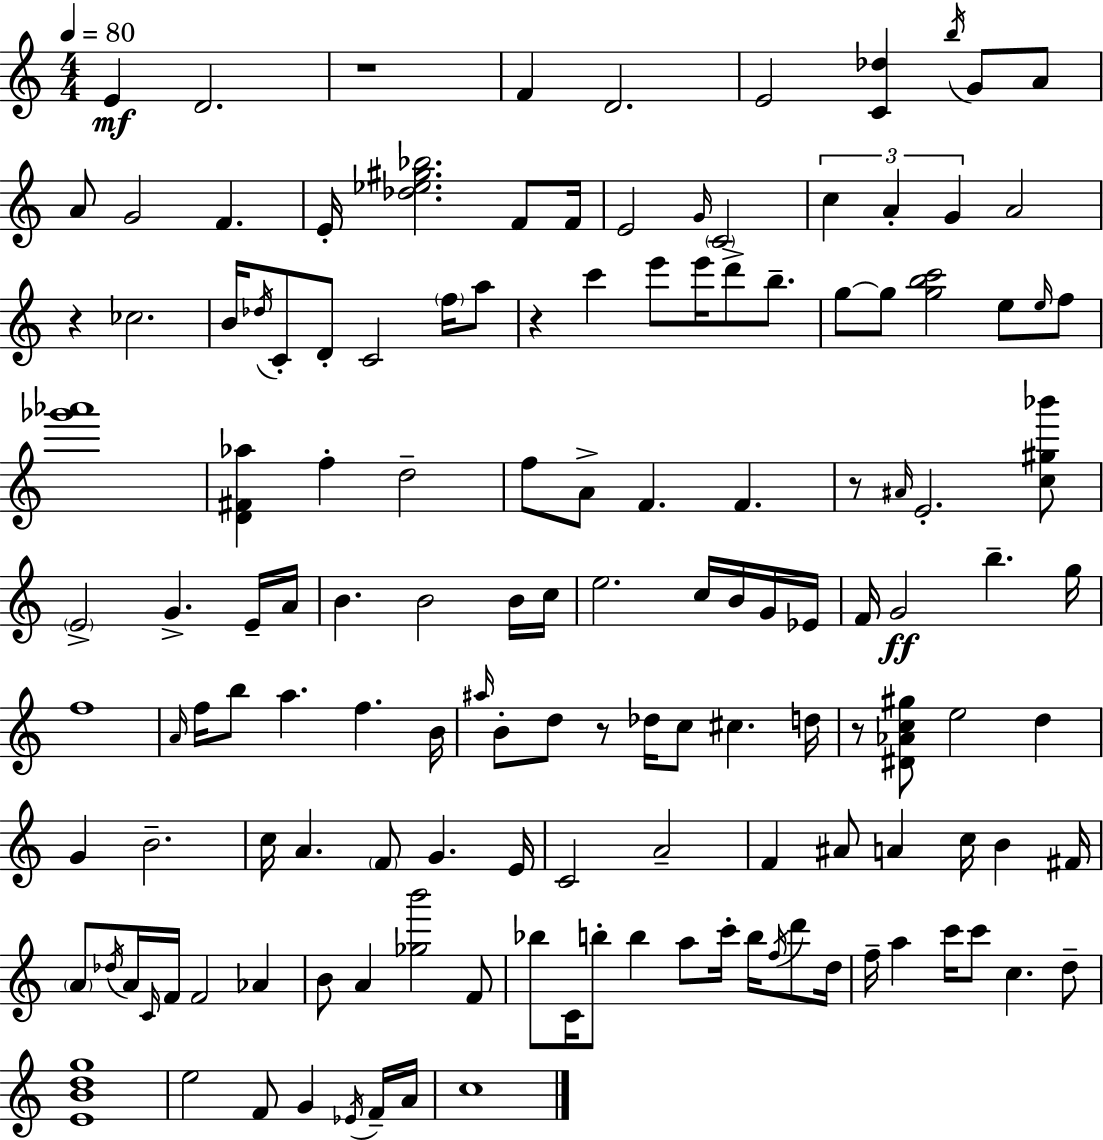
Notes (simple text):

E4/q D4/h. R/w F4/q D4/h. E4/h [C4,Db5]/q {B5/s} G4/e A4/e A4/e G4/h F4/q. E4/s [Db5,Eb5,G#5,Bb5]/h. F4/e F4/s E4/h {G4/s} C4/h 3(C5/q A4/q G4/q) A4/h R/q Cb5/h. B4/s {Db5/s} C4/e D4/e C4/h F5/s A5/e R/q C6/q E6/e E6/s D6/e B5/e. G5/e G5/e [G5,B5,C6]/h E5/e {E5/s} F5/e [Gb6,Ab6]/w [D4,F#4,Ab5]/q F5/q D5/h F5/e A4/e F4/q. F4/q. R/e {A#4/s} E4/h. [C5,G#5,Bb6]/e E4/h G4/q. E4/s A4/s B4/q. B4/h B4/s C5/s E5/h. C5/s B4/s G4/s Eb4/s F4/s G4/h B5/q. G5/s F5/w {A4/s} F5/s B5/e A5/q. F5/q. B4/s {A#5/s} B4/e D5/e R/e Db5/s C5/e C#5/q. D5/s R/e [D#4,Ab4,C5,G#5]/e E5/h D5/q G4/q B4/h. C5/s A4/q. F4/e G4/q. E4/s C4/h A4/h F4/q A#4/e A4/q C5/s B4/q F#4/s A4/e {Db5/s} A4/s {C4/s} F4/s F4/h Ab4/q B4/e A4/q [Gb5,B6]/h F4/e Bb5/e C4/s B5/e B5/q A5/e C6/s B5/s {F5/s} D6/e D5/s F5/s A5/q C6/s C6/e C5/q. D5/e [E4,B4,D5,G5]/w E5/h F4/e G4/q {Eb4/s} F4/s A4/s C5/w